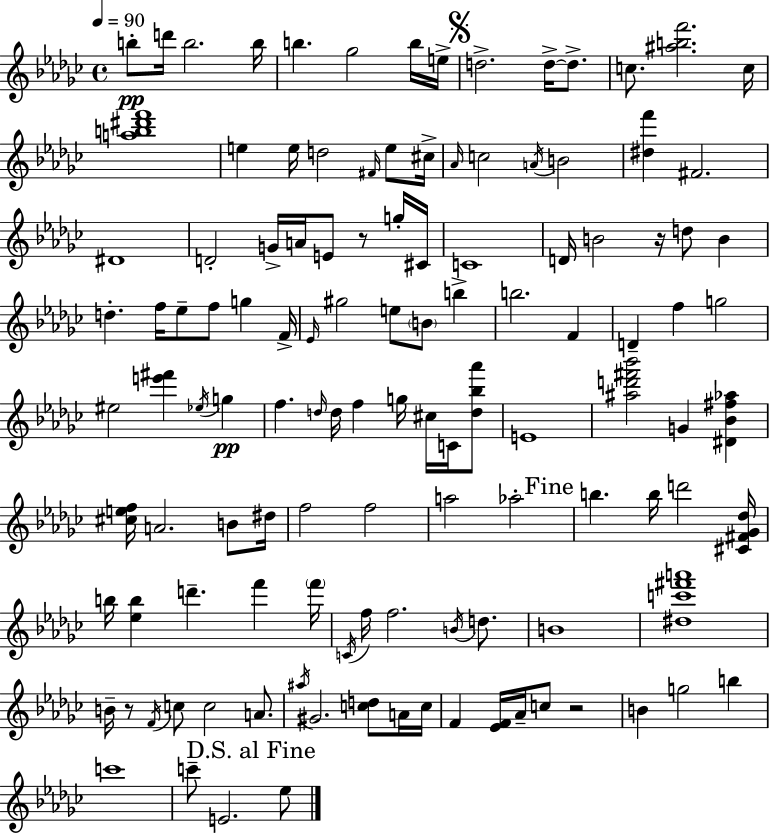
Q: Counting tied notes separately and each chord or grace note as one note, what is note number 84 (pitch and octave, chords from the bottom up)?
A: B5